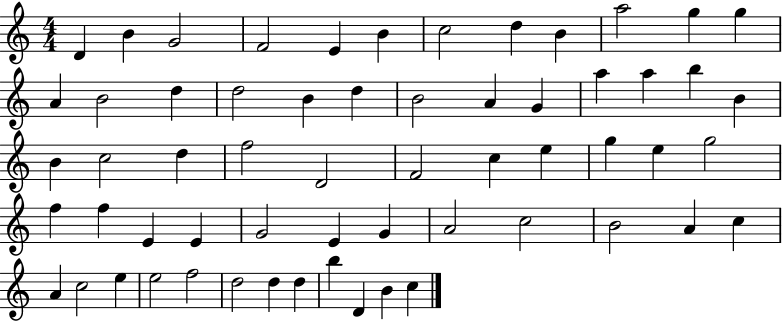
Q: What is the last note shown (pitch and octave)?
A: C5